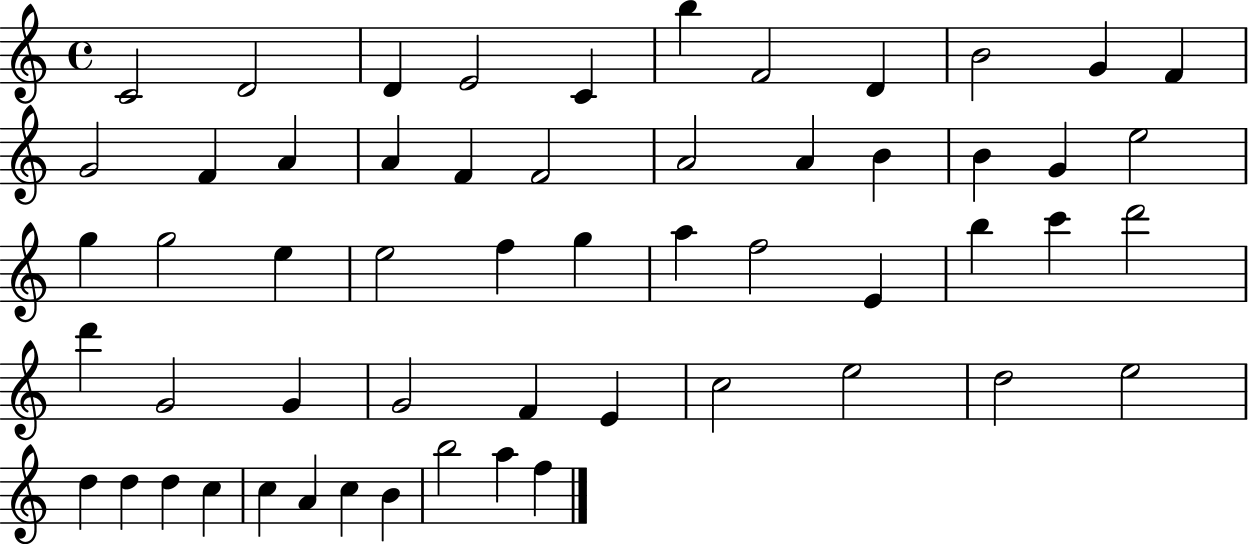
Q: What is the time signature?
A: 4/4